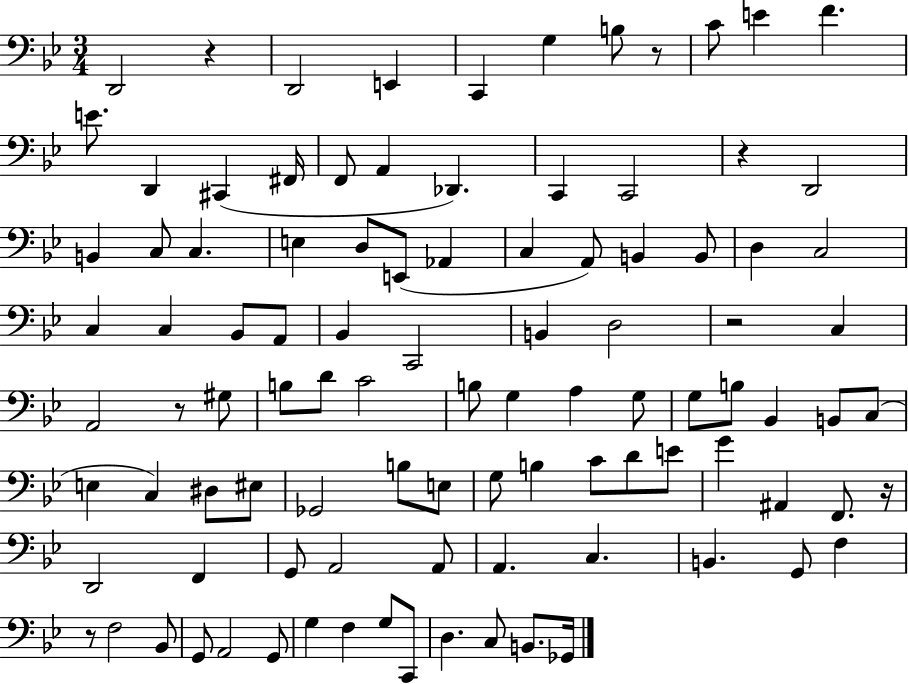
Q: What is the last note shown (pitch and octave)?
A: Gb2